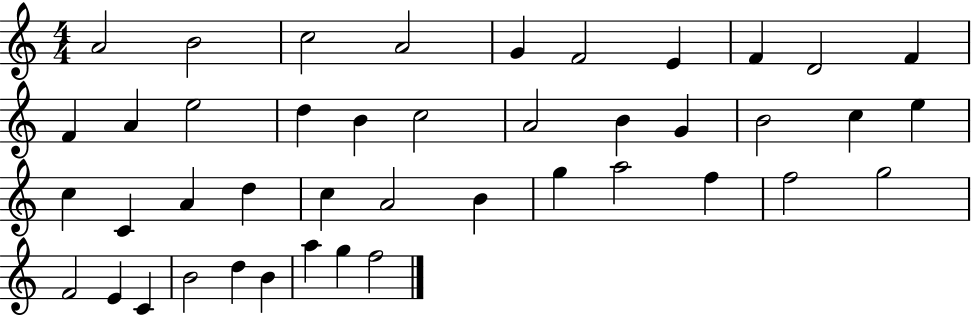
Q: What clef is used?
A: treble